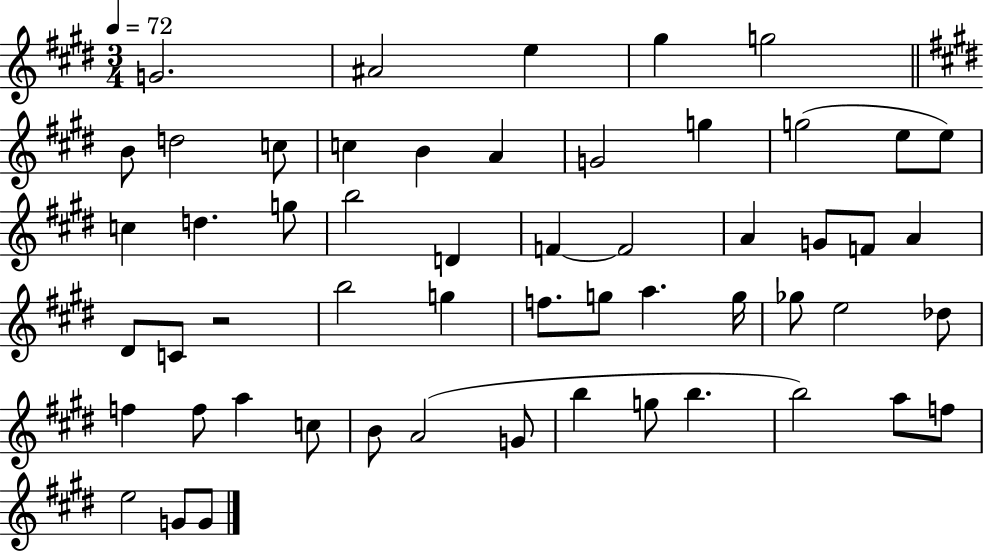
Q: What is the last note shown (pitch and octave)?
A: G4